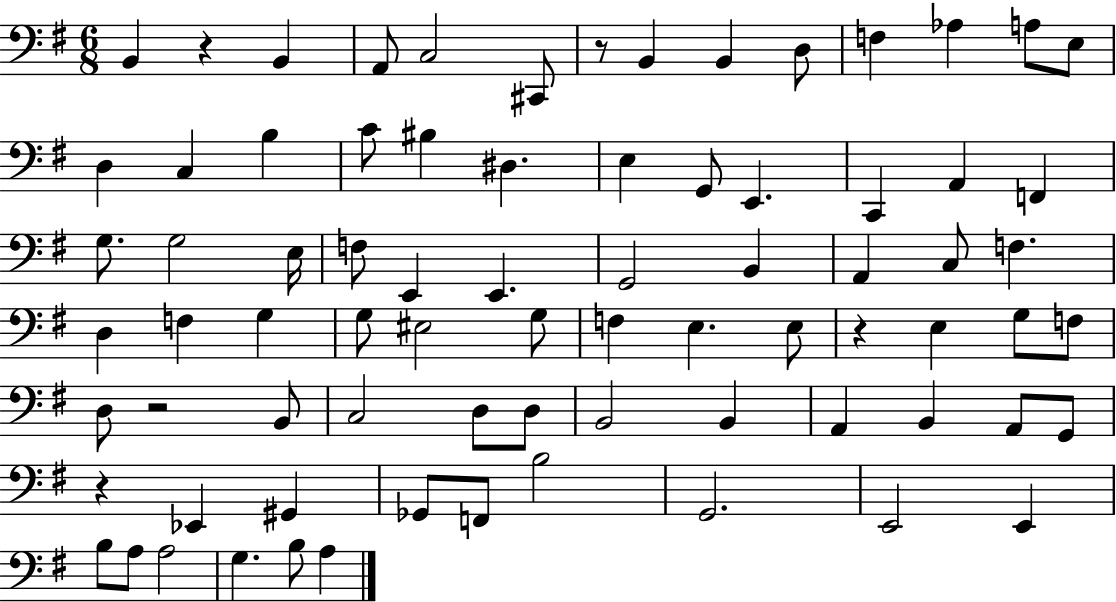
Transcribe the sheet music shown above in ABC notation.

X:1
T:
M:6/8
L:1/8
K:G clef=bass
B,,2 z2 B,,2 | A,, C,4 ^C,, | z B,,2 B,,2 D, | =F,2 _A,2 =A, E, |
D,2 C,2 B,2 | C ^B,2 ^D,3 | E,2 G,, E,,3 | C,,2 A,,2 =F,,2 |
G,3/2 G,4 E,/2 | =F, E,,2 E,,3 | G,,4 B,,2 | A,,2 C, =F,3 |
D,2 =F,2 G,2 | G, ^E,4 G, | =F,2 E,3 E, | z2 E,2 G, =F, |
D, z4 B,, | C,4 D, D, | B,,4 B,,2 | A,,2 B,,2 A,, G,, |
z2 _E,,2 ^G,,2 | _G,, =F,, B,4 | G,,6 | E,,4 E,,2 |
B, A, A,4 | G,3 B, A,2 |]